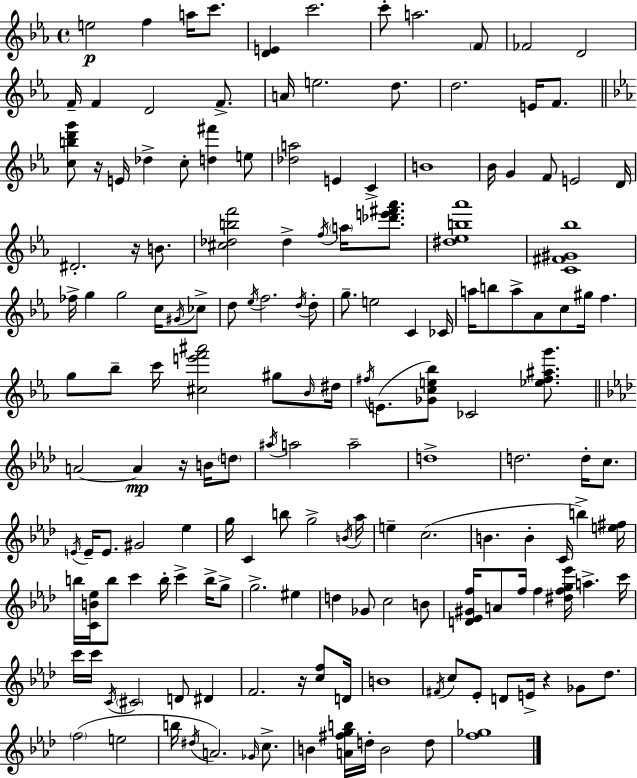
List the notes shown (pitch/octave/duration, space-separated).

E5/h F5/q A5/s C6/e. [D4,E4]/q C6/h. C6/e A5/h. F4/e Fb4/h D4/h F4/s F4/q D4/h F4/e. A4/s E5/h. D5/e. D5/h. E4/s F4/e. [C5,B5,D6,G6]/e R/s E4/s Db5/q C5/e [D5,F#6]/q E5/e [Db5,A5]/h E4/q C4/q B4/w Bb4/s G4/q F4/e E4/h D4/s D#4/h. R/s B4/e. [C#5,Db5,B5,F6]/h Db5/q {F5/s} A5/s [Db6,E6,F#6,Ab6]/e. [D#5,Eb5,B5,Ab6]/w [C4,F#4,G#4,Bb5]/w Fb5/s G5/q G5/h C5/s {G#4/s} Cb5/e D5/e {Eb5/s} F5/h. {D5/s} D5/e G5/e. E5/h C4/q Cb4/s A5/s B5/e A5/e Ab4/e C5/e G#5/s F5/q. G5/e Bb5/e C6/s [C#5,E6,F6,A#6]/h G#5/e {Bb4/s} D#5/s {F#5/s} E4/e. [Gb4,C5,E5,Bb5]/e Cb4/h [Eb5,F#5,A#5,G6]/e. A4/h A4/q R/s B4/s D5/e {A#5/s} A5/h A5/h D5/w D5/h. D5/s C5/e. {E4/s} E4/s E4/e. G#4/h Eb5/q G5/s C4/q B5/e G5/h {B4/s} Ab5/s E5/q C5/h. B4/q. B4/q C4/s B5/q [E5,F#5]/s B5/s [C4,B4,Eb5]/s B5/e C6/q B5/s C6/q B5/s G5/e G5/h. E#5/q D5/q Gb4/e C5/h B4/e [D4,Eb4,G#4,F5]/s A4/e F5/s F5/q [D#5,F5,G5,Eb6]/s A5/q. C6/s C6/s C6/s {C4/s} C#4/h D4/e D#4/q F4/h. R/s [C5,F5]/e D4/s B4/w {F#4/s} C5/e Eb4/e D4/e E4/s R/q Gb4/e Db5/e. F5/h E5/h B5/s {D#5/s} A4/h. {Gb4/s} C5/e. B4/q [A4,F#5,G5,B5]/s D5/s B4/h D5/e [F5,Gb5]/w